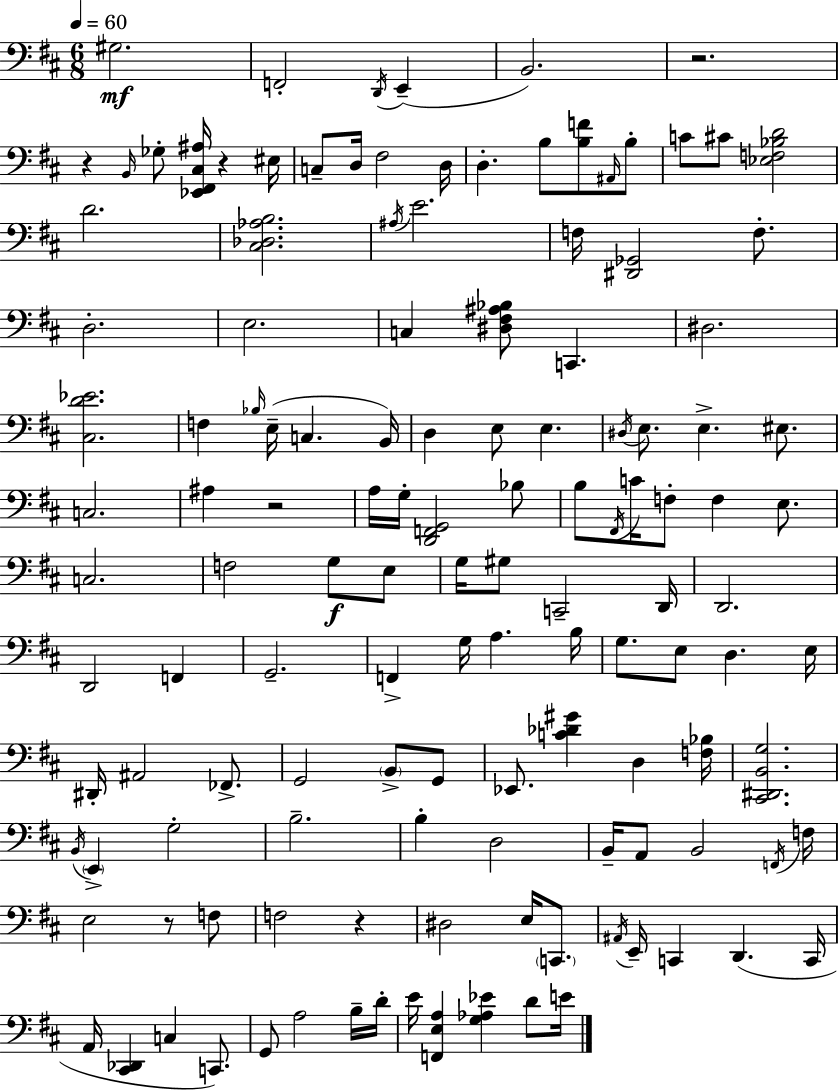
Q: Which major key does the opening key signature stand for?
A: D major